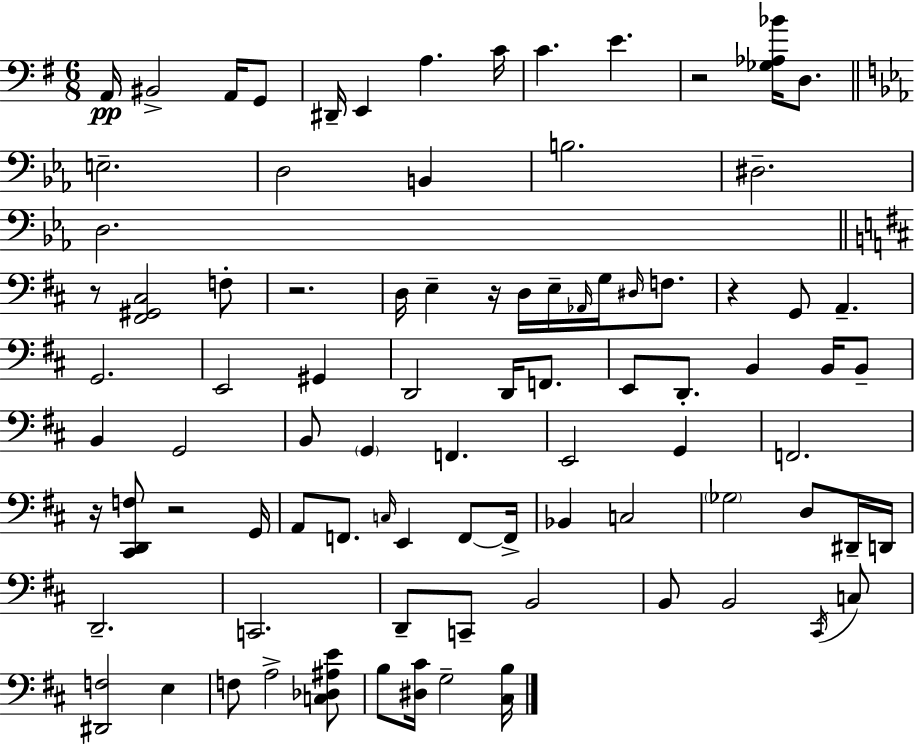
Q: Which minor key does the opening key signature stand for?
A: E minor